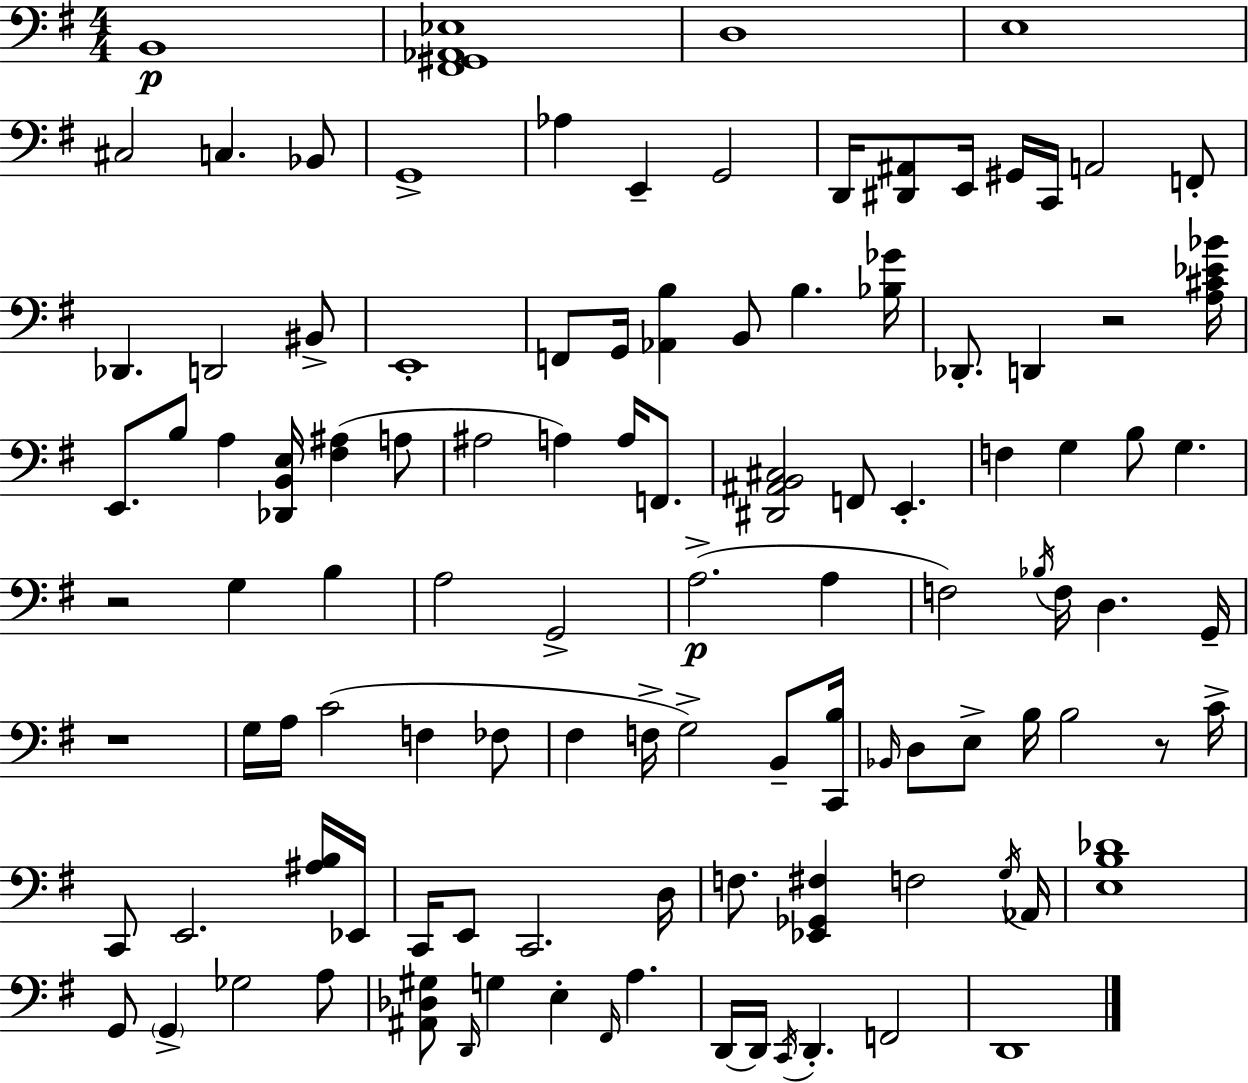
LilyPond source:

{
  \clef bass
  \numericTimeSignature
  \time 4/4
  \key g \major
  b,1\p | <fis, gis, aes, ees>1 | d1 | e1 | \break cis2 c4. bes,8 | g,1-> | aes4 e,4-- g,2 | d,16 <dis, ais,>8 e,16 gis,16 c,16 a,2 f,8-. | \break des,4. d,2 bis,8-> | e,1-. | f,8 g,16 <aes, b>4 b,8 b4. <bes ges'>16 | des,8.-. d,4 r2 <a cis' ees' bes'>16 | \break e,8. b8 a4 <des, b, e>16 <fis ais>4( a8 | ais2 a4) a16 f,8. | <dis, ais, b, cis>2 f,8 e,4.-. | f4 g4 b8 g4. | \break r2 g4 b4 | a2 g,2-> | a2.->(\p a4 | f2) \acciaccatura { bes16 } f16 d4. g,16-- | \break r1 | g16 a16 c'2( f4 fes8 | fis4 f16-> g2->) b,8-- <c, b>16 | \grace { bes,16 } d8 e8-> b16 b2 r8 c'16-> | \break c,8 e,2. <ais b>16 ees,16 | c,16 e,8 c,2. d16 | f8. <ees, ges, fis>4 f2 \acciaccatura { g16 } aes,16 | <e b des'>1 | \break g,8 \parenthesize g,4-> ges2 a8 | <ais, des gis>8 \grace { d,16 } g4 e4-. \grace { fis,16 } a4. | d,16~ d,16 \acciaccatura { c,16 } d,4.-. f,2 | d,1 | \break \bar "|."
}